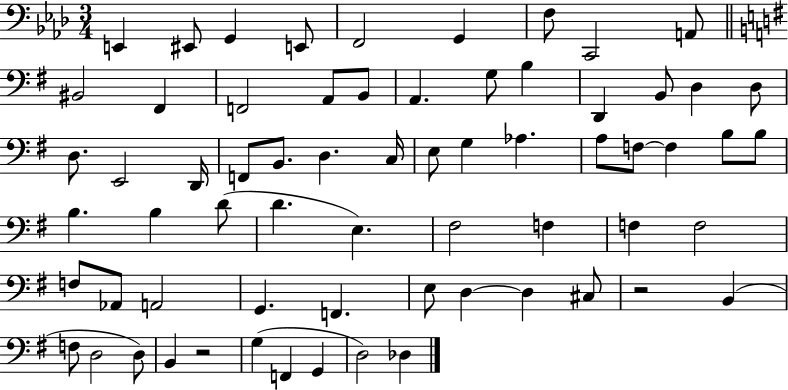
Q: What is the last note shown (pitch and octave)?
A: Db3